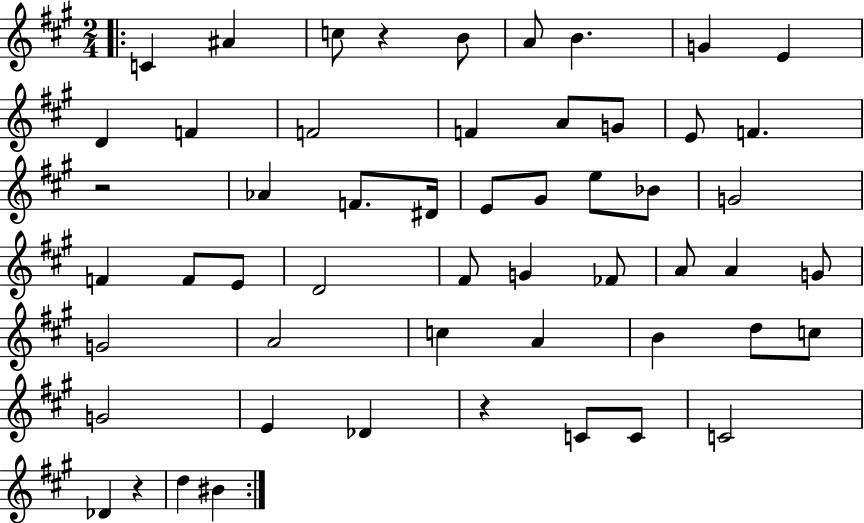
X:1
T:
M:2/4
L:1/8
K:A
|: =C2 ^A2 | =c z2 B | A B3 | =G2 E2 |
D2 =F2 | =F4 | =F2 A =G | E =F3 |
z4 | _A2 =F3/2 ^D/2 | E G e _B | =G4 |
=F2 =F E | D4 | F =G2 _F | A A2 =G |
=G4 | A4 | =c2 A2 | B2 d =c |
=G4 | E2 _D2 | z2 =C =C | =C4 |
_D2 z2 | d2 ^B2 :|